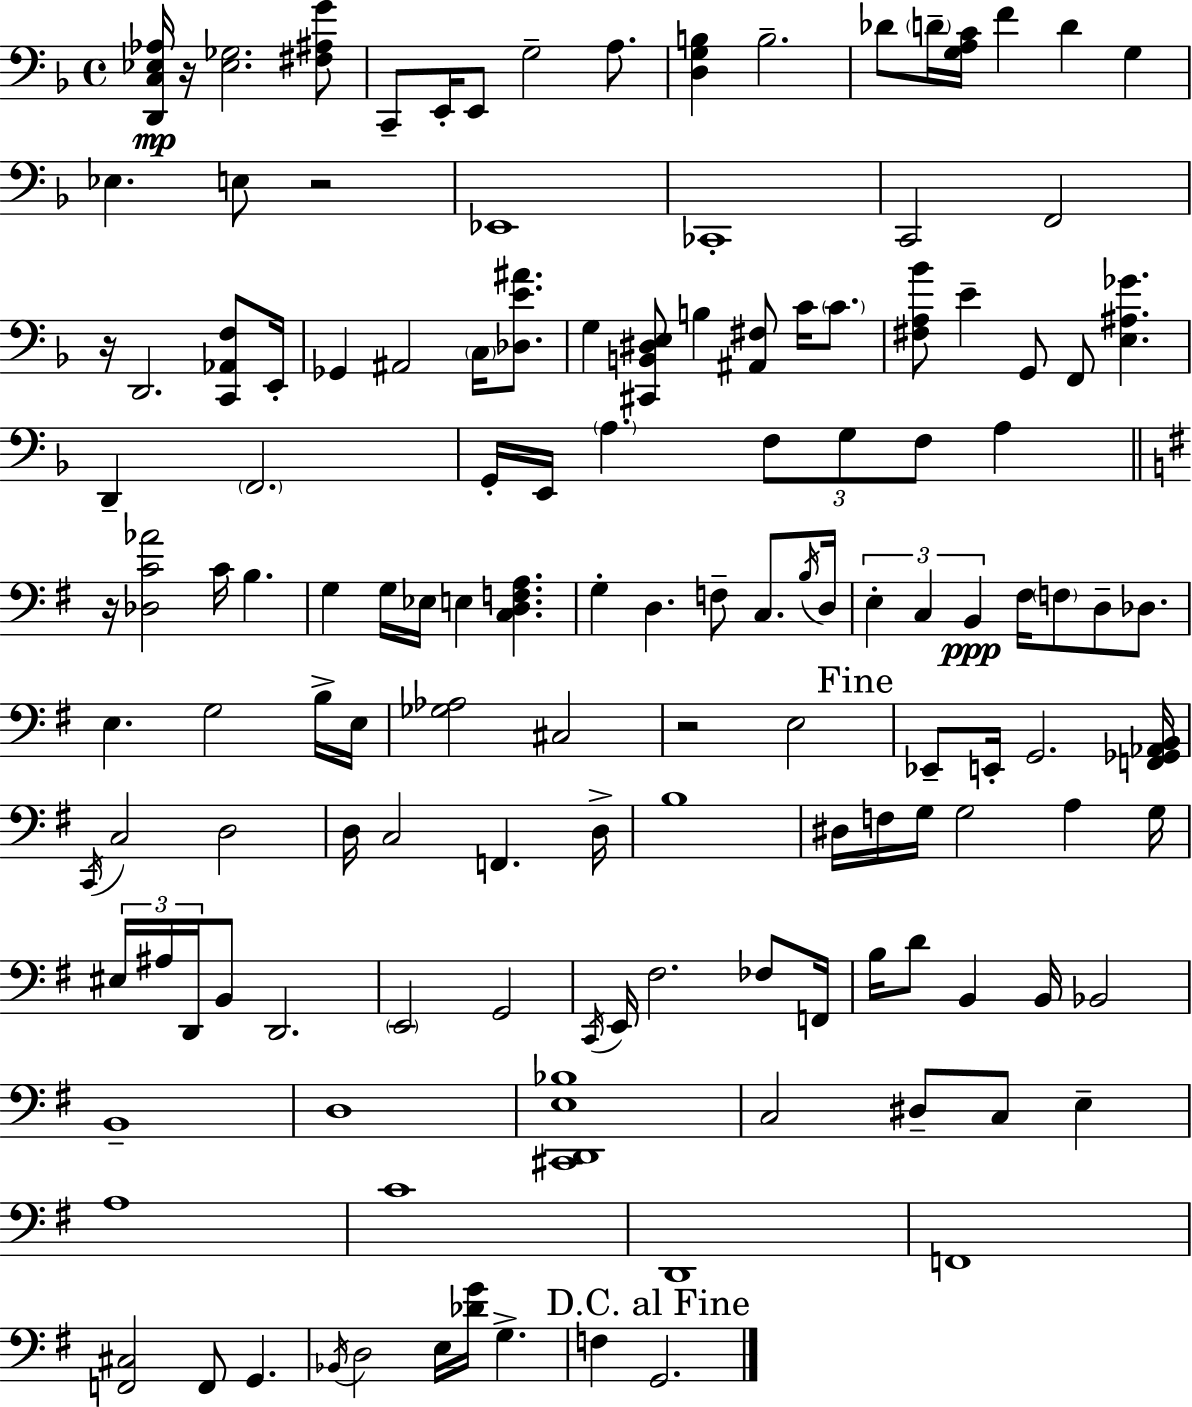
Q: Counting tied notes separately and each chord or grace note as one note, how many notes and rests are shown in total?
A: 138